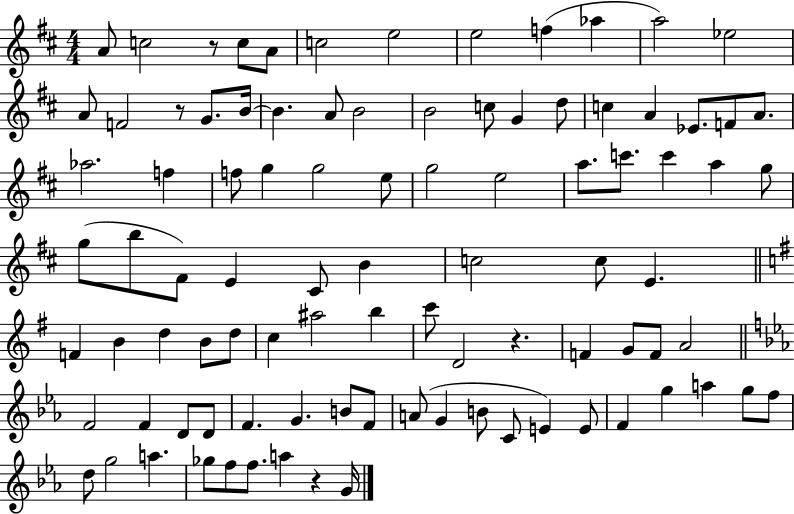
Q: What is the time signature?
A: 4/4